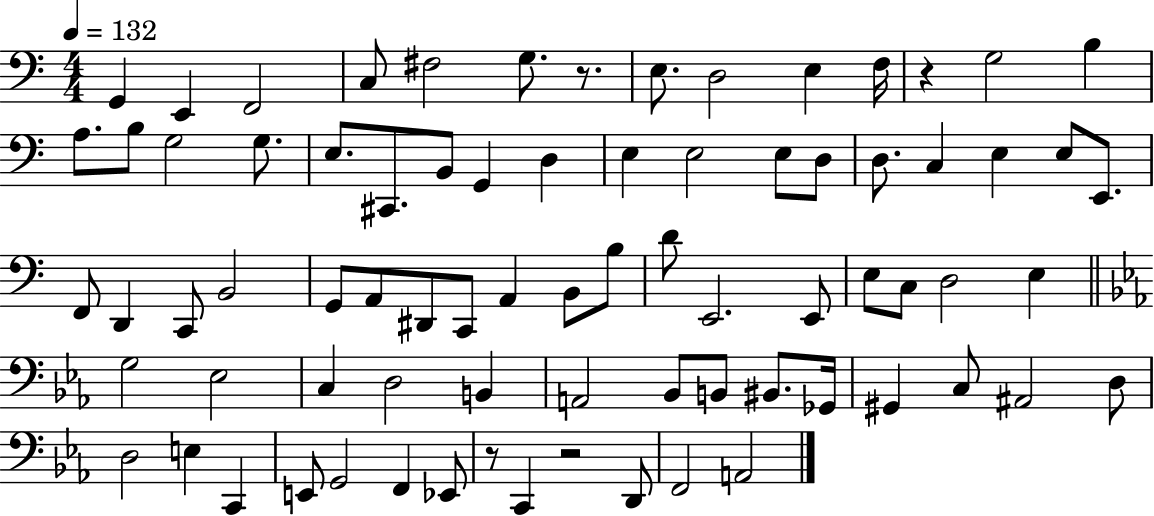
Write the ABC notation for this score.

X:1
T:
M:4/4
L:1/8
Q:1/4=132
K:C clef=bass
G,,2 E,,2 F,,4 | C, ^F,4 G,3/2 z3/2 | E,3/2 D,4 E,2 F,/2 | z2 G,4 B,2 |
A,3/2 B, G,4 G,3/2 | E,3/2 ^C,,3/2 B,, G,,2 D,2 | E,2 E,4 E, D, | D,3/2 C,2 E,2 E, E,,3/2 |
F,, D,,2 C,, B,,4 | G,, A,, ^D,, C,, A,,2 B,, B, | D E,,6 E,, | E, C, D,4 E,2 ||
K:Cm clef=bass
G,4 E,4 | C,2 D,4 =B,,2 | =A,,4 B,, =B,, ^B,,3/2 _G,,/2 | ^G,,2 C, ^A,,4 D, |
D,4 =E,2 C,,2 | =E,, G,,4 F,,2 _E,, | z C,,2 z4 D,, | F,,4 =A,,4 |]